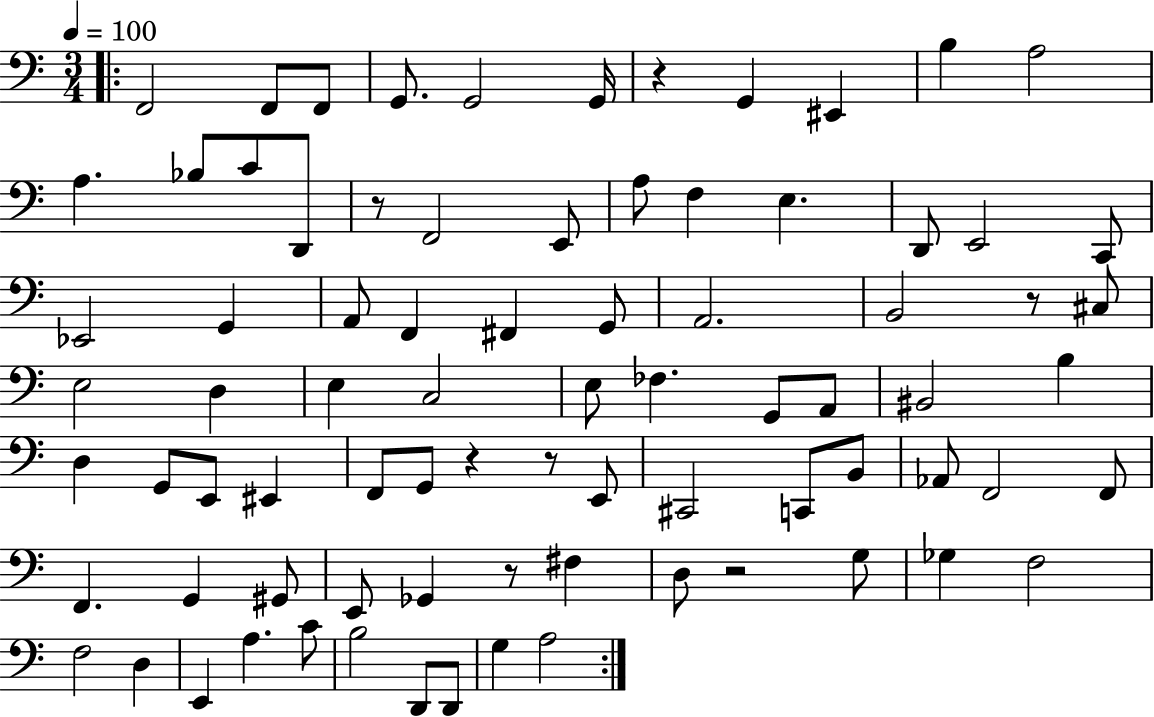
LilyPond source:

{
  \clef bass
  \numericTimeSignature
  \time 3/4
  \key c \major
  \tempo 4 = 100
  \repeat volta 2 { \bar ".|:" f,2 f,8 f,8 | g,8. g,2 g,16 | r4 g,4 eis,4 | b4 a2 | \break a4. bes8 c'8 d,8 | r8 f,2 e,8 | a8 f4 e4. | d,8 e,2 c,8 | \break ees,2 g,4 | a,8 f,4 fis,4 g,8 | a,2. | b,2 r8 cis8 | \break e2 d4 | e4 c2 | e8 fes4. g,8 a,8 | bis,2 b4 | \break d4 g,8 e,8 eis,4 | f,8 g,8 r4 r8 e,8 | cis,2 c,8 b,8 | aes,8 f,2 f,8 | \break f,4. g,4 gis,8 | e,8 ges,4 r8 fis4 | d8 r2 g8 | ges4 f2 | \break f2 d4 | e,4 a4. c'8 | b2 d,8 d,8 | g4 a2 | \break }
}